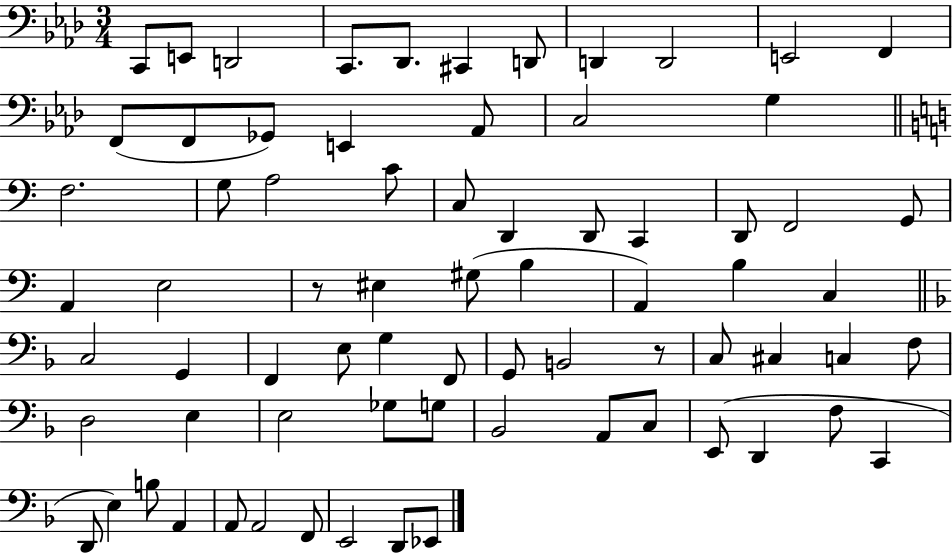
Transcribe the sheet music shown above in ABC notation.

X:1
T:
M:3/4
L:1/8
K:Ab clef=bass
C,, =E,, =D,,4 | C,,3/2 D,,3/2 ^C,,2 =D,, | =D,,2 =D,,4 | =E,,4 F,,2 |
(F,, F,, _G,,) =E,,2 A,, | C,4 G,2 ||
K:Am clef=bass
F,6 | G, A,4 C | C, D,,2 D,, C,,2 | D,, F,,4 G,, |
A,,2 E,4 | z ^E,2 (^G, B,2 | A,,2) B,2 C,2 ||
K:F clef=bass
C,4 G,,2 | F,,2 E, G,2 F,, | G,, =B,,4 z | C, ^C,2 =C,2 F, |
D,4 E,2 | E,4 _G, =G, | B,,4 A,, C, | (E,, D,,2 F, C,,2 |
D,, E,2) =B, A,,2 | A,, A,,4 F,, | E,,4 D,, _E,, |]